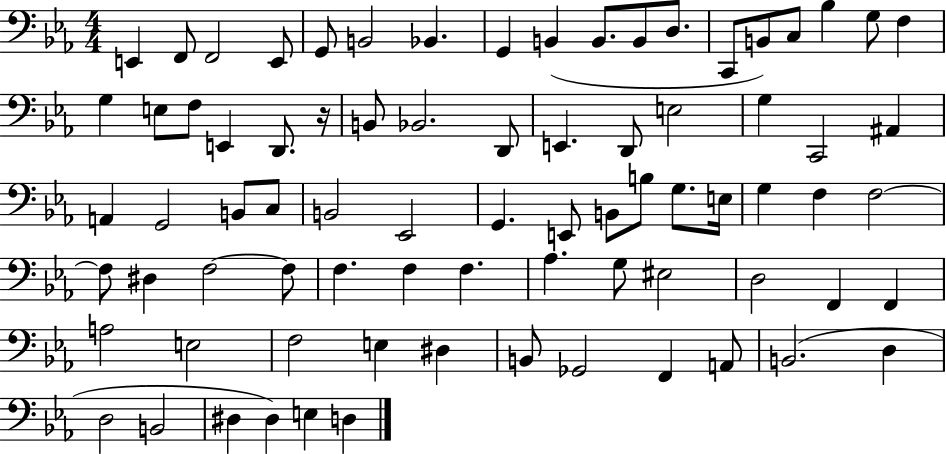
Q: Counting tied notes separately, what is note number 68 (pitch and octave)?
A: F2